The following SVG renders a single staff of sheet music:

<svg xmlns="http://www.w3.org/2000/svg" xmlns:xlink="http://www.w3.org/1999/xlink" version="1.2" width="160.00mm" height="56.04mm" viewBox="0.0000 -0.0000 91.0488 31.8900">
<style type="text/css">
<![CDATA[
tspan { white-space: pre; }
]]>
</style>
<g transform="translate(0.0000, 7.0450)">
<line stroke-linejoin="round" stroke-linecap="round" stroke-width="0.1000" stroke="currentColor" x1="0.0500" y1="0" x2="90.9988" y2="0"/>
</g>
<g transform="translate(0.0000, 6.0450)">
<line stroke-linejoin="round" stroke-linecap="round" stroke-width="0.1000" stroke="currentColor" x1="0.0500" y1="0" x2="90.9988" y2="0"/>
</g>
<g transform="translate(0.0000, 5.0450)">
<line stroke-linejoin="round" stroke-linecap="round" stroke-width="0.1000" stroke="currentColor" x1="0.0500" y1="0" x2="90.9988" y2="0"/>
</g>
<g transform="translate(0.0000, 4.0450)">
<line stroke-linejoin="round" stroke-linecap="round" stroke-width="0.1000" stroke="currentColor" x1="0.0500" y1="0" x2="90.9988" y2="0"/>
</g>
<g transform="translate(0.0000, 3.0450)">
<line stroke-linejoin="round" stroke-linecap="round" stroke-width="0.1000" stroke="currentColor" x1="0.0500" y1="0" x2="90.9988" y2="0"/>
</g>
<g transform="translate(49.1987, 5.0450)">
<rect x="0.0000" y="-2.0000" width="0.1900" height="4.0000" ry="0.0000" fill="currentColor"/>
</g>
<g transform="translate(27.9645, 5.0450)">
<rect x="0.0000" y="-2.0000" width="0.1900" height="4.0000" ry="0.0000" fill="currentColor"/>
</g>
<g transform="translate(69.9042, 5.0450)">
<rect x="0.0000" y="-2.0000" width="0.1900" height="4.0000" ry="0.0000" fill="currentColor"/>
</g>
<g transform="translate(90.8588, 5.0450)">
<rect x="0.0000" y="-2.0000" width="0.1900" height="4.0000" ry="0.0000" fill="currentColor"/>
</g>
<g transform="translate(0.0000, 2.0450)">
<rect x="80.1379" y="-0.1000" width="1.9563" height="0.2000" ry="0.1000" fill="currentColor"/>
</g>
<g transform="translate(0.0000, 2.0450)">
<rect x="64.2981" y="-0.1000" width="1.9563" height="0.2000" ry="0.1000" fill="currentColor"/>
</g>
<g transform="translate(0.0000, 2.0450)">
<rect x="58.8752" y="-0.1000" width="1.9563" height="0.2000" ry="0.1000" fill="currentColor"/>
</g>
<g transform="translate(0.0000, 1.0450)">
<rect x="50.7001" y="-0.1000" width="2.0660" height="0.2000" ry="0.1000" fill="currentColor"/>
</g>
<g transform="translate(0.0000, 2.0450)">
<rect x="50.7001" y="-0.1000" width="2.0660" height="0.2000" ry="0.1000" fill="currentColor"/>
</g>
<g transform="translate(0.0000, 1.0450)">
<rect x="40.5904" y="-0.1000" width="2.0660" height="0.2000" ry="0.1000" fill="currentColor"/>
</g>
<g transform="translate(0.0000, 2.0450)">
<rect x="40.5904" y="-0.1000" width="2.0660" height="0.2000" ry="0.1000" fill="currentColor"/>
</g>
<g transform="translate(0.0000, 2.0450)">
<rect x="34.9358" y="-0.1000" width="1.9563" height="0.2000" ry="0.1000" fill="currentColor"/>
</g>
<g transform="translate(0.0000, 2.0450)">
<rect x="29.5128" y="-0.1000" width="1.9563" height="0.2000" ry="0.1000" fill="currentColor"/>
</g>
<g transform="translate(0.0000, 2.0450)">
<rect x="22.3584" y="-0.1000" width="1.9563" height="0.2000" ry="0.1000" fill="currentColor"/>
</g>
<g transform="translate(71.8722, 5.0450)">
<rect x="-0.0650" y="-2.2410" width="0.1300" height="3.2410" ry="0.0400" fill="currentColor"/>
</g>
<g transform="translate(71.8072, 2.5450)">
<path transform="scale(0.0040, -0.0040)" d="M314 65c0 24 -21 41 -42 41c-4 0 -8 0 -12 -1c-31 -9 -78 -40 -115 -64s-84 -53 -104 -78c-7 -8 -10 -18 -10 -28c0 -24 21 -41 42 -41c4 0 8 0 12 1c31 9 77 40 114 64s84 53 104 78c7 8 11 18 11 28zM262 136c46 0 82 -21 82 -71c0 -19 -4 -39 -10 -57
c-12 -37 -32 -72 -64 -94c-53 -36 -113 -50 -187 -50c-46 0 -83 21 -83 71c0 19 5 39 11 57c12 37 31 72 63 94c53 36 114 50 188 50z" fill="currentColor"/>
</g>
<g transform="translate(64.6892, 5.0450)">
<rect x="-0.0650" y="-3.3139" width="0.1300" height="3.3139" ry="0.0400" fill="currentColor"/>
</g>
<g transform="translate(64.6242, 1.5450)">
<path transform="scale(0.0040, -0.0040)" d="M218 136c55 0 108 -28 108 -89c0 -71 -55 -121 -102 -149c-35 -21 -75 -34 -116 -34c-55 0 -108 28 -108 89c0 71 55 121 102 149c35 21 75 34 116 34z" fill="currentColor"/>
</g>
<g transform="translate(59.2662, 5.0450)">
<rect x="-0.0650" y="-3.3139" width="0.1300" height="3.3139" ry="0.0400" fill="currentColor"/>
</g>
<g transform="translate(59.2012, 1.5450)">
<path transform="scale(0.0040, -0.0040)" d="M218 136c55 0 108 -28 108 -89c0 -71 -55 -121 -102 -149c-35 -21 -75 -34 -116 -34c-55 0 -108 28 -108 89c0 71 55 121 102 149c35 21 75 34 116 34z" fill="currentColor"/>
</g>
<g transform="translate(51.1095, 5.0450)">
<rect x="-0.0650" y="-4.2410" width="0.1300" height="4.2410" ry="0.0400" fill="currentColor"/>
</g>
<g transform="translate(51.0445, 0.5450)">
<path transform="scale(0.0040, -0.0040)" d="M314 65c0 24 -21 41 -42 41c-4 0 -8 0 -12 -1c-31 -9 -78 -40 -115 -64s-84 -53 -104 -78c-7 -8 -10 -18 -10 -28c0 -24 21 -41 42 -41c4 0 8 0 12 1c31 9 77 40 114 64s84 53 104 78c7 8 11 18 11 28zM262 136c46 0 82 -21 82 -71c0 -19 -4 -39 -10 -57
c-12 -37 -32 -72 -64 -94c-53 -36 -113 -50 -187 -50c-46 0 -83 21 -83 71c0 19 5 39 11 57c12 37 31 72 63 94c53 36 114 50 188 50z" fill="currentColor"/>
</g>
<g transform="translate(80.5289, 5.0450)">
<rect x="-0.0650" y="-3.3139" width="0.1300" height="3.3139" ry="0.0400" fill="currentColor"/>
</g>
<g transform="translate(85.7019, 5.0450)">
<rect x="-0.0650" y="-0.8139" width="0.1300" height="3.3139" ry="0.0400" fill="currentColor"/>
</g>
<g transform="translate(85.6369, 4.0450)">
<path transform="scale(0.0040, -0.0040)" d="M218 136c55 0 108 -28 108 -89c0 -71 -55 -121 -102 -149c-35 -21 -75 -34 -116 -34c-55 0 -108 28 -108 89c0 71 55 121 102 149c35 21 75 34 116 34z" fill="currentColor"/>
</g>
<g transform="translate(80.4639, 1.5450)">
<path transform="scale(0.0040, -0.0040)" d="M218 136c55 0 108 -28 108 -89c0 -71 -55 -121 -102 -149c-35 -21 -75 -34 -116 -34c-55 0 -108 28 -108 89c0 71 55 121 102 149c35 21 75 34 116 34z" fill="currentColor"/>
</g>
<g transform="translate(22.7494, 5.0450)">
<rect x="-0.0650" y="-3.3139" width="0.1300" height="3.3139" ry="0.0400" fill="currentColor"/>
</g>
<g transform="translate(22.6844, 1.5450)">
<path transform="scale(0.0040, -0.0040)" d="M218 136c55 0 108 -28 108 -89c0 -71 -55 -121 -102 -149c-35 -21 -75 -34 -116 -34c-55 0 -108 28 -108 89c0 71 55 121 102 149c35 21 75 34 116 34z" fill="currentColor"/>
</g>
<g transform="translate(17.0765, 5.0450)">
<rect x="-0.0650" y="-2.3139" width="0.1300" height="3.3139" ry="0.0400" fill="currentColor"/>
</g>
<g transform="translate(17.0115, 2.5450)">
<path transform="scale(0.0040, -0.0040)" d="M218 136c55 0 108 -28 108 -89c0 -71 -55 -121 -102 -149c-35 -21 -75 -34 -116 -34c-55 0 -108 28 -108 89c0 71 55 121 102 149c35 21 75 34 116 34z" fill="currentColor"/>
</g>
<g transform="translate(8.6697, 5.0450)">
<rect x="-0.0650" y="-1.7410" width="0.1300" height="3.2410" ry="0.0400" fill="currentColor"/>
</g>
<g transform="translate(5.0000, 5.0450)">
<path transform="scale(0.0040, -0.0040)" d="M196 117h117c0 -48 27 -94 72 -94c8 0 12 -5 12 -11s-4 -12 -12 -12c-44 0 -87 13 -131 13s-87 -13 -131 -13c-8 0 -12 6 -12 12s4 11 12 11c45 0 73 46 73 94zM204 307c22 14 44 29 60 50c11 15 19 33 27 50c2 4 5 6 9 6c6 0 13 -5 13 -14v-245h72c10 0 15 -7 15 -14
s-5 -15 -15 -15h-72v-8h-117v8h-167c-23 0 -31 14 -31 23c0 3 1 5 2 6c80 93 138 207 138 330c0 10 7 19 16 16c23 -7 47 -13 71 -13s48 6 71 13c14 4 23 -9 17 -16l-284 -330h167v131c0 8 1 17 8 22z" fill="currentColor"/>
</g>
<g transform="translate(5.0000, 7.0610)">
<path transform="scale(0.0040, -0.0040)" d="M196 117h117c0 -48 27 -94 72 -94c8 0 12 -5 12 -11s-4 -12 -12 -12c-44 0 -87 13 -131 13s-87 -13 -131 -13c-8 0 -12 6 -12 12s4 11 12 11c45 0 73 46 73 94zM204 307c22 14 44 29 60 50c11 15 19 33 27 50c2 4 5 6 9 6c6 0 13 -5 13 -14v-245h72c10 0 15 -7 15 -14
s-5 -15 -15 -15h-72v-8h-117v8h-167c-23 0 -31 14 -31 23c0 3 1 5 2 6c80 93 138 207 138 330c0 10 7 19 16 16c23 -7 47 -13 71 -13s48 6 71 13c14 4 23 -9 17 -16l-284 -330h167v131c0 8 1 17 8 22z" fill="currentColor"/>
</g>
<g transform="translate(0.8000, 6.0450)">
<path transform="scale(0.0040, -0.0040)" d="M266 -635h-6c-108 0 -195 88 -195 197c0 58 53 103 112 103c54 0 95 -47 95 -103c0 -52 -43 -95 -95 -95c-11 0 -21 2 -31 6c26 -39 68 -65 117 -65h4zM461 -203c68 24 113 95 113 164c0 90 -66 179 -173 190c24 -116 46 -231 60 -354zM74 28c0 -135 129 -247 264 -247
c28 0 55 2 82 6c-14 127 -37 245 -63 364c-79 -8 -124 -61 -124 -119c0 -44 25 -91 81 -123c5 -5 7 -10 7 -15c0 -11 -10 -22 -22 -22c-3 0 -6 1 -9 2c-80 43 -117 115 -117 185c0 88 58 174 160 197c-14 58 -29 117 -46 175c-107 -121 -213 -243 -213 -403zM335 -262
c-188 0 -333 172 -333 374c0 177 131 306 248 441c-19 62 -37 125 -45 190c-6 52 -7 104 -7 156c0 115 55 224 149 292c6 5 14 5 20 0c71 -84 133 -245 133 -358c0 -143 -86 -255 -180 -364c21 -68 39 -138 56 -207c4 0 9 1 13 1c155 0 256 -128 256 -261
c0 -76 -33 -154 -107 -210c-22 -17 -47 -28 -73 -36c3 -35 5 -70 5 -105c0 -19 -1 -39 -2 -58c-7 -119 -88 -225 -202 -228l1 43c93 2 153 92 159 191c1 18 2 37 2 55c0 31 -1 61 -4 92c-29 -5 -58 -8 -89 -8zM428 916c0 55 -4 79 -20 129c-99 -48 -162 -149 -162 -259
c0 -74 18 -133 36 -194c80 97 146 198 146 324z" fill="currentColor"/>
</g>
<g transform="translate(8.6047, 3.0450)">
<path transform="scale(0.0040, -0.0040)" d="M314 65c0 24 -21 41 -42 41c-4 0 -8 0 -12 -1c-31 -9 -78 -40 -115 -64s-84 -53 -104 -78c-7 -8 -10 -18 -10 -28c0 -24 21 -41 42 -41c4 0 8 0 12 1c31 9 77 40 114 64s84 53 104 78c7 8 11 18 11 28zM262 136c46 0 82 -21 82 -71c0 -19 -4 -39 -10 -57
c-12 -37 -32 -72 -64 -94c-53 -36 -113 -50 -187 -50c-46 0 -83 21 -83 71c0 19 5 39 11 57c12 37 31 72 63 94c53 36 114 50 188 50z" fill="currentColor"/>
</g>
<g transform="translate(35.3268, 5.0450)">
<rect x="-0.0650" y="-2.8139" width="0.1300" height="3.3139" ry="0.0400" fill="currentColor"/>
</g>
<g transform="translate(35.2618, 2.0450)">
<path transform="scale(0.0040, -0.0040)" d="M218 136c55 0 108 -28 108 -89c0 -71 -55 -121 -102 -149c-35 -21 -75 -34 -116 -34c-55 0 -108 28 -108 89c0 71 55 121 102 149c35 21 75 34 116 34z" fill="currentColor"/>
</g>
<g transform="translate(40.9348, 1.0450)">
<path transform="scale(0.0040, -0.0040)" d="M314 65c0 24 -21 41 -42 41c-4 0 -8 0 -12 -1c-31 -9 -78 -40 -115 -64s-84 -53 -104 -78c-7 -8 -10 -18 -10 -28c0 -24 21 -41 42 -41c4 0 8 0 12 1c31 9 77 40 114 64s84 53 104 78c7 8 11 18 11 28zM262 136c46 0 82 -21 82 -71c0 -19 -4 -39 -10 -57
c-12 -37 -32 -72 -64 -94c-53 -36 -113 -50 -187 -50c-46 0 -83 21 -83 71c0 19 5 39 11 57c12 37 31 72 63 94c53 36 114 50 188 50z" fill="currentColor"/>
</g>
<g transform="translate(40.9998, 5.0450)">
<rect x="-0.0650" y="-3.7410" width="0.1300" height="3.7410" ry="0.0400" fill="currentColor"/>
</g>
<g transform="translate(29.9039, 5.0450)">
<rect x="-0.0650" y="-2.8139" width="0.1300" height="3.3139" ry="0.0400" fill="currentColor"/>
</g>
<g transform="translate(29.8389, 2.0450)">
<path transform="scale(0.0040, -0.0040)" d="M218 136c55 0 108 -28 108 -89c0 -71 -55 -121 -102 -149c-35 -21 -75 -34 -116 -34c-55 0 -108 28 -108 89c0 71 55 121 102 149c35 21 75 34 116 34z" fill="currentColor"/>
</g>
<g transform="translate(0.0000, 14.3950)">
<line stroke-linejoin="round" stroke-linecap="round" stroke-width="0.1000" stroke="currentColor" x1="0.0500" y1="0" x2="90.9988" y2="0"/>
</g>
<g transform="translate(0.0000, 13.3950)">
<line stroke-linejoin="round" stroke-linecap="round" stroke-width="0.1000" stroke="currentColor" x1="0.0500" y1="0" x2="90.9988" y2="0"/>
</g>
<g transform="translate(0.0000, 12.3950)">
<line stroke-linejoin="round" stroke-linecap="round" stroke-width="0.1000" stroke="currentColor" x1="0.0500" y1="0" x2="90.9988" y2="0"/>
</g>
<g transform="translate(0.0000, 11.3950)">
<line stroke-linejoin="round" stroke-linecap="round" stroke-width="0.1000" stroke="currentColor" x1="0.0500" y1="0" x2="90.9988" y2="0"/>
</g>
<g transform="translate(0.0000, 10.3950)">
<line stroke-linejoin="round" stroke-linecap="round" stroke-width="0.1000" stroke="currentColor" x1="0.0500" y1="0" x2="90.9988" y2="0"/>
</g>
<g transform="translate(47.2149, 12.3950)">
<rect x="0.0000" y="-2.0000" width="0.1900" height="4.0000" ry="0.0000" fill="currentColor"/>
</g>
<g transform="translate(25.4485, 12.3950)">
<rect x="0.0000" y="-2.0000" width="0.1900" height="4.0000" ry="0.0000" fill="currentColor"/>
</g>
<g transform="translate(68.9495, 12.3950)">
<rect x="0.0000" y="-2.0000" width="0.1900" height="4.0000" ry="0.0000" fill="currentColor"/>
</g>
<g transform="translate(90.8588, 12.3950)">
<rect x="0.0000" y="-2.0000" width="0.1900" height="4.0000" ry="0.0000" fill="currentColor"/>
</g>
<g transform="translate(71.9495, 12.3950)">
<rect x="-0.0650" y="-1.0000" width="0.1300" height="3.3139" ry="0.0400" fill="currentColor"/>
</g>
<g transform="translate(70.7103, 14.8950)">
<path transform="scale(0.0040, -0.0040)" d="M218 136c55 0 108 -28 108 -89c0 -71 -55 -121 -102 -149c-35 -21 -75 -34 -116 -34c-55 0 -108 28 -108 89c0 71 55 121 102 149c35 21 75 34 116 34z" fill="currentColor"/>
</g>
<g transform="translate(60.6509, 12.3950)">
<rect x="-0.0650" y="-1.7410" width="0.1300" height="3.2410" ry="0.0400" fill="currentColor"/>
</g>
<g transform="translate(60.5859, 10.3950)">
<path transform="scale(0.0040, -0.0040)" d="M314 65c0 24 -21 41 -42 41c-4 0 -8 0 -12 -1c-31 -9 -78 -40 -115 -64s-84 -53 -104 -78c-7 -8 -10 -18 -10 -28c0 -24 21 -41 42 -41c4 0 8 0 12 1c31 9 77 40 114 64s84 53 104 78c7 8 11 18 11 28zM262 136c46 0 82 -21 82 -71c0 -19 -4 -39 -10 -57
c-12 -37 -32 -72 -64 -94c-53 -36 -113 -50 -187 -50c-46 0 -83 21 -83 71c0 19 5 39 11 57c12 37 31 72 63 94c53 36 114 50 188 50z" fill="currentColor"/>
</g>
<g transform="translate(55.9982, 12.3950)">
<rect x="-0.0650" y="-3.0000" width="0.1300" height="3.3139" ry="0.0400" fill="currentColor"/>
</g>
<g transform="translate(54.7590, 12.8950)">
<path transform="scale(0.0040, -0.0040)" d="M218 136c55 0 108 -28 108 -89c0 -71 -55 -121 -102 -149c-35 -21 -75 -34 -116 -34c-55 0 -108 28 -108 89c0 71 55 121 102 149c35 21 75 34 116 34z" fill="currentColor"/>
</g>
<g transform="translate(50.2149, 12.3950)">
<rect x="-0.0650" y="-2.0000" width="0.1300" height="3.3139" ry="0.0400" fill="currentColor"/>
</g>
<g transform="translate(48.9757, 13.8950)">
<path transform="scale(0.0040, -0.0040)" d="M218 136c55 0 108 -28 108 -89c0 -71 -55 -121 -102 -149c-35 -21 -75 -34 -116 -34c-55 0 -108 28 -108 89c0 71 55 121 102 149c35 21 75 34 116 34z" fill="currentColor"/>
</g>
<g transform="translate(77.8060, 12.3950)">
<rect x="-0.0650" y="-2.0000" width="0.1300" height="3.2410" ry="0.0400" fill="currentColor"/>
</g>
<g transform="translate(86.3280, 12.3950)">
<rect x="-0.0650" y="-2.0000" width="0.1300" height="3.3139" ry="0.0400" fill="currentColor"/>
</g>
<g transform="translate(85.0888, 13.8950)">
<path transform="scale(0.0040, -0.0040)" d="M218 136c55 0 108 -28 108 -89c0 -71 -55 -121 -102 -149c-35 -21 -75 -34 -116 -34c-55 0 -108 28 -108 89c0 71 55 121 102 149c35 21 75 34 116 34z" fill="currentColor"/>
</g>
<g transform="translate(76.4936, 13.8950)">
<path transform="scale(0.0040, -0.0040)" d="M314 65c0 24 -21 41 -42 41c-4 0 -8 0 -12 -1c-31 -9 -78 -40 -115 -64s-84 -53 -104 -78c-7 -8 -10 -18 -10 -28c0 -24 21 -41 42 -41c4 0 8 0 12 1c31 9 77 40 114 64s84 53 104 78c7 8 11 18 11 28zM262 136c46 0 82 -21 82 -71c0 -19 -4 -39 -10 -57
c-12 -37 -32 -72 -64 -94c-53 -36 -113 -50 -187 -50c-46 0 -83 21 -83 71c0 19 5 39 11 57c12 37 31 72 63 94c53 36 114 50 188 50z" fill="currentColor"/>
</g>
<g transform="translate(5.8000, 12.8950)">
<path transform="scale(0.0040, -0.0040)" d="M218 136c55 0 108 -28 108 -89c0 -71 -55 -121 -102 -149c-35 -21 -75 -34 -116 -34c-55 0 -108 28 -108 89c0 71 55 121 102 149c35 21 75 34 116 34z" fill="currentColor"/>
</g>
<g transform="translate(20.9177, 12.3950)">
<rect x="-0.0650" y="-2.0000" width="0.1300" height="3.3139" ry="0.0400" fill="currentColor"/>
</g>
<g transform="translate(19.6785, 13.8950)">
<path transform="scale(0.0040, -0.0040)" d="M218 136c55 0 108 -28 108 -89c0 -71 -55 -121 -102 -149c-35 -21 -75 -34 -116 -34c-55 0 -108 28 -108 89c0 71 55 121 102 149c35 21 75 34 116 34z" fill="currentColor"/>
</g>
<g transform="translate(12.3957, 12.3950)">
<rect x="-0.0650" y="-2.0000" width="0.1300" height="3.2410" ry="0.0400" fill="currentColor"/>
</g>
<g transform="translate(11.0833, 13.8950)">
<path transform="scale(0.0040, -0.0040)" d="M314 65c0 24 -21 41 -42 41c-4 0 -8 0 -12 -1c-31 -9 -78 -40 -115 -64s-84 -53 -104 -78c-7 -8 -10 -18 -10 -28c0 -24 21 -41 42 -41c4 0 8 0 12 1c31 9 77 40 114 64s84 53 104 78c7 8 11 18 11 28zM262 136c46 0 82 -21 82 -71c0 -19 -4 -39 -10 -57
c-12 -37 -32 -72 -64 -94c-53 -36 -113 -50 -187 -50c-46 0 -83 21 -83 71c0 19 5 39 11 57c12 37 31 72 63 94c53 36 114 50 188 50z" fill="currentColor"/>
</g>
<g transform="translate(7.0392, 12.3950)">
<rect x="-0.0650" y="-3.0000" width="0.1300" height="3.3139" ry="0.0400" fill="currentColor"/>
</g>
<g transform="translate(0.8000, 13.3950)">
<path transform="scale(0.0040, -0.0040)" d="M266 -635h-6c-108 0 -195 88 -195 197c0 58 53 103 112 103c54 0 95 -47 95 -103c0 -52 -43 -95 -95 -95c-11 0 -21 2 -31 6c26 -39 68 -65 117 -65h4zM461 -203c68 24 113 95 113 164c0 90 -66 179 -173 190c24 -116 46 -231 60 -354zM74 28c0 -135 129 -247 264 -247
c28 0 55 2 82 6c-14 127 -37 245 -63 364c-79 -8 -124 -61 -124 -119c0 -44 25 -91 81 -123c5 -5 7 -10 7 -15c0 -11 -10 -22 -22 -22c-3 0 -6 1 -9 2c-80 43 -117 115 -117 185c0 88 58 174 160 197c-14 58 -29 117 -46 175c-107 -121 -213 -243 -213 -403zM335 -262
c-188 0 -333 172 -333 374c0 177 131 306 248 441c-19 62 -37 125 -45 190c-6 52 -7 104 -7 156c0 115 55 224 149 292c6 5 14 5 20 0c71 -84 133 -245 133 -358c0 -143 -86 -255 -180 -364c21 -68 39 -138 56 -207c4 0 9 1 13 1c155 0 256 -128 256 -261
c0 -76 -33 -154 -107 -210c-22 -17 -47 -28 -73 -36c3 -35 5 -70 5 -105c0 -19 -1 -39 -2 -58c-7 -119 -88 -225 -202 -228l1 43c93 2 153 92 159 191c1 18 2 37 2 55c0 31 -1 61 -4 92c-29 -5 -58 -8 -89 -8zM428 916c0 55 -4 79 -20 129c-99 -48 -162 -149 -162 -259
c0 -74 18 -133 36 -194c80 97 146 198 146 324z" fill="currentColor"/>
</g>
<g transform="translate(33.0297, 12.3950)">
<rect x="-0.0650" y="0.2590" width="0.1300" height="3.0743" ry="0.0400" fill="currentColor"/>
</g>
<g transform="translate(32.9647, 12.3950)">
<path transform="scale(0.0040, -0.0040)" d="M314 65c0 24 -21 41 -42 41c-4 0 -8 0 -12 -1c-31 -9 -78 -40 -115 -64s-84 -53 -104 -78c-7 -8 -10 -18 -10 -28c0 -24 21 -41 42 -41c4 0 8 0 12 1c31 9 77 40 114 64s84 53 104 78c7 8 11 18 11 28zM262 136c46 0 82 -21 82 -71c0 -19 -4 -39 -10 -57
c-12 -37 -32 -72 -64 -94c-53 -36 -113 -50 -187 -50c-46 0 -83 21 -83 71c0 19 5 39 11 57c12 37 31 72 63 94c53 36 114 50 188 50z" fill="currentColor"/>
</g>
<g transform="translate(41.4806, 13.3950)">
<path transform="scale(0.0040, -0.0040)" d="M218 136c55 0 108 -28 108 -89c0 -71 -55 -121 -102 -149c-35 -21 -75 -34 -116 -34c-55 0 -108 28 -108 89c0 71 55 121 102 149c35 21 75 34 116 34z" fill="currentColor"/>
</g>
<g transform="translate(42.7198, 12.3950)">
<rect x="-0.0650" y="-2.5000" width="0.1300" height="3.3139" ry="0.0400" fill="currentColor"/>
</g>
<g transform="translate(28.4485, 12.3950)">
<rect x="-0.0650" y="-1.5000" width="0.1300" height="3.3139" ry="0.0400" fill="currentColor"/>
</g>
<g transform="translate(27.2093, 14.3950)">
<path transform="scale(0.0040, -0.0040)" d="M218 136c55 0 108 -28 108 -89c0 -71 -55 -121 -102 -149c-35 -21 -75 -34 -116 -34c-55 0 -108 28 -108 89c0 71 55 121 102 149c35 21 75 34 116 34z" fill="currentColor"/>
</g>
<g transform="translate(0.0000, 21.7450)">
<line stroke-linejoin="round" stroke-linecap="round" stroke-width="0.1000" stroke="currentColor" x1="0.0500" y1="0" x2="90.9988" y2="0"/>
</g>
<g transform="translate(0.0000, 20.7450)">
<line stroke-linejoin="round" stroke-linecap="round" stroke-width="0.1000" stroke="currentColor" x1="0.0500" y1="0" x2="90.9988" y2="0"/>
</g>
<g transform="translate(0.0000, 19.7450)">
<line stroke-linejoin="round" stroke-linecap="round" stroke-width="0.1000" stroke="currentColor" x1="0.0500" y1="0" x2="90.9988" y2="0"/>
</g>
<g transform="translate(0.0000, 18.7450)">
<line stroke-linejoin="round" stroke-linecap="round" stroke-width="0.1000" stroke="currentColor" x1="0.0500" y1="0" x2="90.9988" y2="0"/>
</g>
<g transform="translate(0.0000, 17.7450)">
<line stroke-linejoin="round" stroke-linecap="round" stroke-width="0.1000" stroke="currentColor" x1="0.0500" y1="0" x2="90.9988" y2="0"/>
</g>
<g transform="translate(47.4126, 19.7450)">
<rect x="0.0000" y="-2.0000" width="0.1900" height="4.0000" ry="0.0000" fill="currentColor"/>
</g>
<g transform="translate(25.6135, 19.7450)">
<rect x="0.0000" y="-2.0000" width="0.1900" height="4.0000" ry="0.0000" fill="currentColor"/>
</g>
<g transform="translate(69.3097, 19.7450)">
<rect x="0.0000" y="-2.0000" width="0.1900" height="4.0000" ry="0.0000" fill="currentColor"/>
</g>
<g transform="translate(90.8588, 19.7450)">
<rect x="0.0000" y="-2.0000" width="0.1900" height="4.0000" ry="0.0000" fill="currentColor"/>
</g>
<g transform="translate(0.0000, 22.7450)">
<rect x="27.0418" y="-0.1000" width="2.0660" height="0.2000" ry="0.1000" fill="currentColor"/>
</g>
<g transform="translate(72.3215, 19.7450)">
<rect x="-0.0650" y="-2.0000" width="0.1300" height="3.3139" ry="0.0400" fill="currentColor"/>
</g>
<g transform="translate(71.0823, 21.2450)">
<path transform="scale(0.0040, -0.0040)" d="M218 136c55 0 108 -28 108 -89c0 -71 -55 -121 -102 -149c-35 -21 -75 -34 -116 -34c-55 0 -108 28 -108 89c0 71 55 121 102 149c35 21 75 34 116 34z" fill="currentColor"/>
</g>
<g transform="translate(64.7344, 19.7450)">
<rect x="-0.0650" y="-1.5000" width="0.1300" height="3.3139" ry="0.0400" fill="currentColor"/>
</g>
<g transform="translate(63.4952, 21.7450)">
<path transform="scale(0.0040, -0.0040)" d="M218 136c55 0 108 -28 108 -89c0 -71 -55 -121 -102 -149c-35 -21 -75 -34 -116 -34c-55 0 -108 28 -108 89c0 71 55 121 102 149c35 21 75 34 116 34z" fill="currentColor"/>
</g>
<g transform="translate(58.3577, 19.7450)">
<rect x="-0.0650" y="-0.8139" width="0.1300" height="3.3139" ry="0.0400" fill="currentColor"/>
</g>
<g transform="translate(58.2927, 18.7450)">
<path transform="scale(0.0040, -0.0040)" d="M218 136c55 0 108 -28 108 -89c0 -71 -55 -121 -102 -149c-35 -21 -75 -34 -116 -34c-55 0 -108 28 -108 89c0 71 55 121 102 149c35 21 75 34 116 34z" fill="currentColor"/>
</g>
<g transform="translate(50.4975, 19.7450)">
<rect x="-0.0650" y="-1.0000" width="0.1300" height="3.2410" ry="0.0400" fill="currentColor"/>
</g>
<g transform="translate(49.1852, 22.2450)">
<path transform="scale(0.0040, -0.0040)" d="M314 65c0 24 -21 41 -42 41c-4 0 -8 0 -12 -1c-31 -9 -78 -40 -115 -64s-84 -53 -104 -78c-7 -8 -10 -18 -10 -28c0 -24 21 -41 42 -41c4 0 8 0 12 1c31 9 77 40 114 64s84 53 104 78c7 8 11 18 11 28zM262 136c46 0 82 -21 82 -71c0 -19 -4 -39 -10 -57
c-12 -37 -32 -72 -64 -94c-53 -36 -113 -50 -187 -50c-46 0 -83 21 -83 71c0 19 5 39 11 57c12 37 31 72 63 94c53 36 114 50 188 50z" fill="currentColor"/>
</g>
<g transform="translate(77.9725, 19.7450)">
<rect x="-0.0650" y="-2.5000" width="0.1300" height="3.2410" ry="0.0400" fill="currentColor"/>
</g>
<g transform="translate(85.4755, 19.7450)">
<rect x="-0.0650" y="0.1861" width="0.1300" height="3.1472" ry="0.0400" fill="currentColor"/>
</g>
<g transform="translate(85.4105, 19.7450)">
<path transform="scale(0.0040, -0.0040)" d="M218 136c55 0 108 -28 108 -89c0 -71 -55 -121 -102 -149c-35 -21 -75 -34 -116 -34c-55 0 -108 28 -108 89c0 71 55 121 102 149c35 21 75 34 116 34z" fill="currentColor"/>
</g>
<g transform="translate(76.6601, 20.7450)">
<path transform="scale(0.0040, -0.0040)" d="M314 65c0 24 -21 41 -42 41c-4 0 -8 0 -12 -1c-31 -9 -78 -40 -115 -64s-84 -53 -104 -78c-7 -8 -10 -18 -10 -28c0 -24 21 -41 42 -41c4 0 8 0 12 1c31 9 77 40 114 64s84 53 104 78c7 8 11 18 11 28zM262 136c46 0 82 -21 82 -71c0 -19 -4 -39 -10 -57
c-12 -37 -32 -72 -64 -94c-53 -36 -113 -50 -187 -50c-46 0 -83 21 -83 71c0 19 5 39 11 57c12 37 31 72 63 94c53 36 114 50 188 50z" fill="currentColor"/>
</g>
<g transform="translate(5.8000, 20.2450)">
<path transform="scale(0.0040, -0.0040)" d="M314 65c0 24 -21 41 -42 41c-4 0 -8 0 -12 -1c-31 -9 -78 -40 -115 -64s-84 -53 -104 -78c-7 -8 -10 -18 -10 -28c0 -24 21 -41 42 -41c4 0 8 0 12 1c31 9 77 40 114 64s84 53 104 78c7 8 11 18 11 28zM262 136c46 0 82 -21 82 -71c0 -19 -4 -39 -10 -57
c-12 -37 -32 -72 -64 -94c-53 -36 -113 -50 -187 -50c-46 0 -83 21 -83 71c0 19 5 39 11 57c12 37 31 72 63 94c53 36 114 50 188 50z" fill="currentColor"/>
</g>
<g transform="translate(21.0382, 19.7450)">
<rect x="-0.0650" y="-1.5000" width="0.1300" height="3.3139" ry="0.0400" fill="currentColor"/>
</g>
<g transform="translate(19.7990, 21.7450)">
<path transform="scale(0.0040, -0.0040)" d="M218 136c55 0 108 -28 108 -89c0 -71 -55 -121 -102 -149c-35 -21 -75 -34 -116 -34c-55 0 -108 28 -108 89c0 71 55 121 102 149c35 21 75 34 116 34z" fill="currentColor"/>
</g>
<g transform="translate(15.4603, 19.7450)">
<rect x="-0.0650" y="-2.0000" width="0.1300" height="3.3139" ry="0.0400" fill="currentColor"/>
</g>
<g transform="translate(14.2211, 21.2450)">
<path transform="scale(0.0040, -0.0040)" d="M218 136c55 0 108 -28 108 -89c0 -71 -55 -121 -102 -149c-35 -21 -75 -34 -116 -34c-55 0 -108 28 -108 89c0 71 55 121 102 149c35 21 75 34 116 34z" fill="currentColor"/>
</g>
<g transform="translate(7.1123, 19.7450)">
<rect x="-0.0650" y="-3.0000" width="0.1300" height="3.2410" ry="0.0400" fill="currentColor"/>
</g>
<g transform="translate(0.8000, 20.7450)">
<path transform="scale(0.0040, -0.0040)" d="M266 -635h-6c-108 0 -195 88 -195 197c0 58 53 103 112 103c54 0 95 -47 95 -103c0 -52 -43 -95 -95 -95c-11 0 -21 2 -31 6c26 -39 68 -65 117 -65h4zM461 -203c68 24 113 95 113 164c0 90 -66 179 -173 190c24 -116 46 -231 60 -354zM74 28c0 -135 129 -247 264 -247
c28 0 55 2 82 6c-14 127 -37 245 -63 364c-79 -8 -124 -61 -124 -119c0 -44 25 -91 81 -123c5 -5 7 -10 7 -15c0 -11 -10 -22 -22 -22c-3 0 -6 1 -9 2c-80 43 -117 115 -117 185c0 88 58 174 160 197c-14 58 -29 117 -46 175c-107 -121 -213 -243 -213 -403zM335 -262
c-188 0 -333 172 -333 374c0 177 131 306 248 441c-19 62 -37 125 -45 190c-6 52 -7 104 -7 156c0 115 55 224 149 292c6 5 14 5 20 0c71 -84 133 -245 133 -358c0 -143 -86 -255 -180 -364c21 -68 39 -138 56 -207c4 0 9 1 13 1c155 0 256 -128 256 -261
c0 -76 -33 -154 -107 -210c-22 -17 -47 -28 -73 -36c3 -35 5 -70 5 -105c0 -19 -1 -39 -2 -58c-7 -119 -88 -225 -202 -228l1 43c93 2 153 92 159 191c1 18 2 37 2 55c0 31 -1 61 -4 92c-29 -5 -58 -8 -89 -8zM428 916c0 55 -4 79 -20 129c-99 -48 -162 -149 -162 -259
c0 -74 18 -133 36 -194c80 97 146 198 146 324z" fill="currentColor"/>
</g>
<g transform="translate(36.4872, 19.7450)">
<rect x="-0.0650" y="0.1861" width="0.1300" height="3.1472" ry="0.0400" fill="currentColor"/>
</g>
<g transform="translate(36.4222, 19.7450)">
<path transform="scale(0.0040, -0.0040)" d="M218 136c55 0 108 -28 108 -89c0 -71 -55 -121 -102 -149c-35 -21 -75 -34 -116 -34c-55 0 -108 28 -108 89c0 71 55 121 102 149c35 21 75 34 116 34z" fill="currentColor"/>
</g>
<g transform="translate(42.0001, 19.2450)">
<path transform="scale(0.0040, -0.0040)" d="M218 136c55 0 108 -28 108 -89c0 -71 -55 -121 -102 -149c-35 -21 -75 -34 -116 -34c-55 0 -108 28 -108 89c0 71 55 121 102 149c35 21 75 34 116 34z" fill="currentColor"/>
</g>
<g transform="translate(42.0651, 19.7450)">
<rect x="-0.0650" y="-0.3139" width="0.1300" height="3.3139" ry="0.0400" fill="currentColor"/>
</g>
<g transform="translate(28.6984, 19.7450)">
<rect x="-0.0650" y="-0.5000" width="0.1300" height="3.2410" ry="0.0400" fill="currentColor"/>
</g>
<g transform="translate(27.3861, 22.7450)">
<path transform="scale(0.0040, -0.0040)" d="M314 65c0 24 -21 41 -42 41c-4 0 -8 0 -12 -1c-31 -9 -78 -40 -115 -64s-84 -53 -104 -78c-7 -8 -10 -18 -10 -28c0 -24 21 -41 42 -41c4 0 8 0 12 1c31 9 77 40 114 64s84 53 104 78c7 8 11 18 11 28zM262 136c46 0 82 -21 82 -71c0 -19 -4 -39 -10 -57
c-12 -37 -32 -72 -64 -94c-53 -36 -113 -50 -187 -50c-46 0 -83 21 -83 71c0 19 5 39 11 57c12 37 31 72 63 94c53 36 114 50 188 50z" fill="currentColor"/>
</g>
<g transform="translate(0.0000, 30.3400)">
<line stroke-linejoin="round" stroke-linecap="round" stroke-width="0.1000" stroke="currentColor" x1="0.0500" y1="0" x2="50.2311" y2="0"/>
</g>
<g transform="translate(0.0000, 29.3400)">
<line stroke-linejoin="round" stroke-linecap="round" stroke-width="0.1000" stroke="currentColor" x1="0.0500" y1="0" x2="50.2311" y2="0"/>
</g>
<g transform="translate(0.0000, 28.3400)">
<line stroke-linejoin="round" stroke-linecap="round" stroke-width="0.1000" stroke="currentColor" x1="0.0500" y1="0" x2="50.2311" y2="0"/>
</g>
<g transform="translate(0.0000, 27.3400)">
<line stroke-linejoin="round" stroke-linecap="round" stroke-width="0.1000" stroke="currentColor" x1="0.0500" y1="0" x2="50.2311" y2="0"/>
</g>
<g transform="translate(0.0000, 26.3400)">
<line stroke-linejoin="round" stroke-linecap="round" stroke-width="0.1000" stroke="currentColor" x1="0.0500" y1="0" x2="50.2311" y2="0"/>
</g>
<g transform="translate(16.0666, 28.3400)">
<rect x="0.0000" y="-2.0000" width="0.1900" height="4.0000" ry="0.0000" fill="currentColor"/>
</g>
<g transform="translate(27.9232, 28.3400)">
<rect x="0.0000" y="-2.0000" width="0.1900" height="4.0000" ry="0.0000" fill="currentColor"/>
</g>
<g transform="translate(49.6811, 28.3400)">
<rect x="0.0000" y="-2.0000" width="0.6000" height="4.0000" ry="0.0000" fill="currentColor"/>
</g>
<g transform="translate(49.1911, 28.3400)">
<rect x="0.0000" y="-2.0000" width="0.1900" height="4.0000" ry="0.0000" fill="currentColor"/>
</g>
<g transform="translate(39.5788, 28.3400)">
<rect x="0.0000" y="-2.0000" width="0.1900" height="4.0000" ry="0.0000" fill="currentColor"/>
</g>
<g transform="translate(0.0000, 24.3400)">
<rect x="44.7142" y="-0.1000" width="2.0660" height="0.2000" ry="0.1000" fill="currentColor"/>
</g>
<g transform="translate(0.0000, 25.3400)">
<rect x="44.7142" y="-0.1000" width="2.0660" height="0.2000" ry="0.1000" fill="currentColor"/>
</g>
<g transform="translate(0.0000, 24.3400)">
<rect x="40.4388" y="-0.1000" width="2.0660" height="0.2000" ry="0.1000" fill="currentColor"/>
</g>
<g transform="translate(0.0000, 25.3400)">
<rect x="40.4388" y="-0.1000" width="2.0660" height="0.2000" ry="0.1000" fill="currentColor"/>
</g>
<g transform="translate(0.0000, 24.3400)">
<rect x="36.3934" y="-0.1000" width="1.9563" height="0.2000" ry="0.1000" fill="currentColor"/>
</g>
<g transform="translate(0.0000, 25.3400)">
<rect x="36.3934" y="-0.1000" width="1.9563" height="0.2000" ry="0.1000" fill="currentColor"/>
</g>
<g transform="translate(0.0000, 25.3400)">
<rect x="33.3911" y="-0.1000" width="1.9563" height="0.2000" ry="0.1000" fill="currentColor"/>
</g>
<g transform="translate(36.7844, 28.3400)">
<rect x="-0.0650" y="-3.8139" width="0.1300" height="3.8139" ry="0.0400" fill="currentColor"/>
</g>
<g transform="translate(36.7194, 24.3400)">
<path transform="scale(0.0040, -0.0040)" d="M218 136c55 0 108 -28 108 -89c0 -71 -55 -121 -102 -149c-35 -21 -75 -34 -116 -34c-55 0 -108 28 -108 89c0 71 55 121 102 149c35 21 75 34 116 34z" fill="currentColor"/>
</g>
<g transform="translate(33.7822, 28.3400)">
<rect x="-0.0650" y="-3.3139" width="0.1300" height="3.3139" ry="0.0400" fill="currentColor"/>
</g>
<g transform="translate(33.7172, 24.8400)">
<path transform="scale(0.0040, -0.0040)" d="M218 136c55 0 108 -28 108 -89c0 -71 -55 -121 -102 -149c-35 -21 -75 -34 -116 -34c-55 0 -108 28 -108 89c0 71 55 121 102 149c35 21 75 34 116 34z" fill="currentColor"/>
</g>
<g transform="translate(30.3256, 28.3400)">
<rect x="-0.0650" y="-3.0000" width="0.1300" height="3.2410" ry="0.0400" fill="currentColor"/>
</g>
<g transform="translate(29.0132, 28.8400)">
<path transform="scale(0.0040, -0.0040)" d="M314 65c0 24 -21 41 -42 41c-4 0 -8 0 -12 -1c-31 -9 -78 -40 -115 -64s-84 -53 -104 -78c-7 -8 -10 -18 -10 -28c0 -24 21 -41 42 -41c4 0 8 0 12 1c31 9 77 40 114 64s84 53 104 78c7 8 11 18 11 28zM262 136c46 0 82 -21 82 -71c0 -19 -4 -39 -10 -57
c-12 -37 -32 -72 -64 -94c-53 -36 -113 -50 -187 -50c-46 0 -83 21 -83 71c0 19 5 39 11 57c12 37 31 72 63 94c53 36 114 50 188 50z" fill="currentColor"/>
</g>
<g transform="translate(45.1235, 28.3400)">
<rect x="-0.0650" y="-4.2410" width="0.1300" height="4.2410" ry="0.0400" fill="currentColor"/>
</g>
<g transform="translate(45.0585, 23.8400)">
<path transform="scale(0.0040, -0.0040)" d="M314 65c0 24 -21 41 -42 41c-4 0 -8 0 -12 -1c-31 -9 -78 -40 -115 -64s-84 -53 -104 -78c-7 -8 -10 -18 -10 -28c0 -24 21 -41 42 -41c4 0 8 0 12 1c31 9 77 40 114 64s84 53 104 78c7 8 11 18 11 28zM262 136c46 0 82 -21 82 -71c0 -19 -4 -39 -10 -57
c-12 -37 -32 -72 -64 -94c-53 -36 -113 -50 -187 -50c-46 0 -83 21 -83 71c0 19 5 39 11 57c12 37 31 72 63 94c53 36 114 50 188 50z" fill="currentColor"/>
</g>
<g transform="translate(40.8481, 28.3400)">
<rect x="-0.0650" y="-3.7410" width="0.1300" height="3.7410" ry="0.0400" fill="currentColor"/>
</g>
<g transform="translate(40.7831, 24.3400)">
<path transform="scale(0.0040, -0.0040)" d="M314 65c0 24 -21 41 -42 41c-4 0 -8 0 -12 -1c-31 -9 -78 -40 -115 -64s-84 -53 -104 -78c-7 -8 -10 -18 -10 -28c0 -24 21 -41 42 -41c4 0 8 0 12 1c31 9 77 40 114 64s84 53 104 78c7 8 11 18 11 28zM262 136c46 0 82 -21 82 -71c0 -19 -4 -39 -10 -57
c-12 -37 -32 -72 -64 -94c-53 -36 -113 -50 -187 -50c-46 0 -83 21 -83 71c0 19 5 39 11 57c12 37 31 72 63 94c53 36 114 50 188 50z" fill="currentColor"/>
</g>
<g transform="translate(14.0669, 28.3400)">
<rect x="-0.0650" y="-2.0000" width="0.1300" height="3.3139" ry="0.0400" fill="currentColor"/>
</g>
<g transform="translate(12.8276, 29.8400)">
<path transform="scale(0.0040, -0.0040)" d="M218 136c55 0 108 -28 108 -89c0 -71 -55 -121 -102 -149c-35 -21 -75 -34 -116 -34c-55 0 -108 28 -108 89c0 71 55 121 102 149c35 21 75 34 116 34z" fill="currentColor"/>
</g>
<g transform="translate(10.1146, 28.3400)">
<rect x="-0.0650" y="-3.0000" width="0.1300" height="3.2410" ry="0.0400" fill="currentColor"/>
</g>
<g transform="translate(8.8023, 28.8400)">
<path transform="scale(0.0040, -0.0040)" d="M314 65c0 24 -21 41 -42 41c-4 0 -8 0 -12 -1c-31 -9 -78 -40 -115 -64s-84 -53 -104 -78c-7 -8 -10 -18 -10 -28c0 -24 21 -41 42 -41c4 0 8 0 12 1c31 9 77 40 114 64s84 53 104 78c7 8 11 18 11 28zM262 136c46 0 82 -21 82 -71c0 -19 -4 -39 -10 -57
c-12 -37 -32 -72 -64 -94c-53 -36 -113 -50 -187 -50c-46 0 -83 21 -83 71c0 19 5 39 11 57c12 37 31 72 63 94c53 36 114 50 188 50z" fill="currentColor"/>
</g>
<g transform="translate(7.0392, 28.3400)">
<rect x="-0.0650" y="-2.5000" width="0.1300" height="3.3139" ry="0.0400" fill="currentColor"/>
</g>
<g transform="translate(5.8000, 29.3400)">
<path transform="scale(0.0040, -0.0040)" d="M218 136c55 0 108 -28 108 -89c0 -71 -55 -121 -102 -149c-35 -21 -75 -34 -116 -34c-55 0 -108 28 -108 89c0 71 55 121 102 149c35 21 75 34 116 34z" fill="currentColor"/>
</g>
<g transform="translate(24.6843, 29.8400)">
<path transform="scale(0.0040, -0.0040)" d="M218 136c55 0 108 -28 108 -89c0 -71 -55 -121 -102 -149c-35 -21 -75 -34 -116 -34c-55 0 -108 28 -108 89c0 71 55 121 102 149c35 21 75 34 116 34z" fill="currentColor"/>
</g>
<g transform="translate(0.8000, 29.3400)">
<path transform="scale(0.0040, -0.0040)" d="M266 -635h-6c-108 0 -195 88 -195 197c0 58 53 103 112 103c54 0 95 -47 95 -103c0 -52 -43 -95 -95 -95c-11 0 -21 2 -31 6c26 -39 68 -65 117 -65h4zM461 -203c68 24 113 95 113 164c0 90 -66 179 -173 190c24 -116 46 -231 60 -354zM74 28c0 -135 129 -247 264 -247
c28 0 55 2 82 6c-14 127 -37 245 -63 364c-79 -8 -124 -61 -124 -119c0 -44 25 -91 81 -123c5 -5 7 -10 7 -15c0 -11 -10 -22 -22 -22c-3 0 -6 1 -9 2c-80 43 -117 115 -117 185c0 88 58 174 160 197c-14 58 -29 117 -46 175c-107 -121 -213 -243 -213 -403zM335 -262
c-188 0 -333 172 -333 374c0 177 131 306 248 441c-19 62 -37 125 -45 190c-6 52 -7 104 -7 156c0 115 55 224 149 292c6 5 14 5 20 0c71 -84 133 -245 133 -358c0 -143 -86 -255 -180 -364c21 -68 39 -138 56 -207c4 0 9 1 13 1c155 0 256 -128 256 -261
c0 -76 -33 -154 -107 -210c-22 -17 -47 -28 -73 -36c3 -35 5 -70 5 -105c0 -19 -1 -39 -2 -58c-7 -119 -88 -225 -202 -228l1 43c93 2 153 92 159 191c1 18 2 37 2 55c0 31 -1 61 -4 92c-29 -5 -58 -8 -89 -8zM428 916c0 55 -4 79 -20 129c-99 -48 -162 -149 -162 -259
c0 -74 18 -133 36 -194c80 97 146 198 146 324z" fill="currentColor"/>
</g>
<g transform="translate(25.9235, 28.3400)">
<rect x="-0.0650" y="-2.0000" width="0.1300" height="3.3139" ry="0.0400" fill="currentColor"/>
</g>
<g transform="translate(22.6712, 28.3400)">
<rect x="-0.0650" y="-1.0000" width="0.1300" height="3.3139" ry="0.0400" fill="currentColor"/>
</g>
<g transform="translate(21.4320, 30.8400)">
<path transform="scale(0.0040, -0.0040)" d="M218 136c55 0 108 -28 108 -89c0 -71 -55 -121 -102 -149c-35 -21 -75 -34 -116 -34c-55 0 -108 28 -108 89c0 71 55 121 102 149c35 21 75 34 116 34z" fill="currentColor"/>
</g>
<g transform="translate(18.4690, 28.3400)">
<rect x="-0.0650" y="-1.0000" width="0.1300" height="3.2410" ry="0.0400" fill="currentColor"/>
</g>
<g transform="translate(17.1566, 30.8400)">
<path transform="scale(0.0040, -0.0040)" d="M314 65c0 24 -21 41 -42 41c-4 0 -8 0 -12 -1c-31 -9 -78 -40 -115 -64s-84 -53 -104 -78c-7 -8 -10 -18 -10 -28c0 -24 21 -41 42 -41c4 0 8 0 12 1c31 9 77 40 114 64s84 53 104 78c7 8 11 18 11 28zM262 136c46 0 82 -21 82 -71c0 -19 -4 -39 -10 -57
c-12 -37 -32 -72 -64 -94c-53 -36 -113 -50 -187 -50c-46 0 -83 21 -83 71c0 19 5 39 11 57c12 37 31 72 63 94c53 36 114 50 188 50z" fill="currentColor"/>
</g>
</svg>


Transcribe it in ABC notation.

X:1
T:
M:4/4
L:1/8
K:C
f4 g2 b2 | a2 a2 c'4 | d'4 b2 b2 | g4 b2 d2 |
A2 F4 F2 | E2 B4 G2 | F2 A2 f4 | D2 F4 F2 |
A4 F2 E2 | C4 B2 c2 | D4 d2 E2 | F2 G4 B2 |
G2 A4 F2 | D4 D2 F2 | A4 b2 c'2 | c'4 d'4 |]